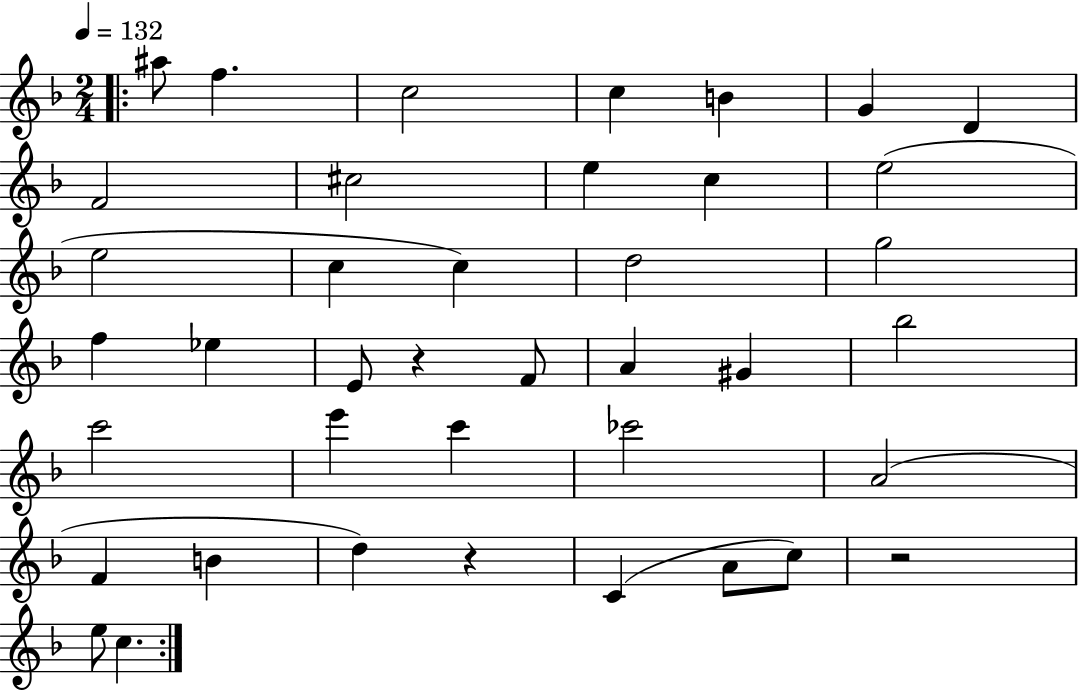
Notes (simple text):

A#5/e F5/q. C5/h C5/q B4/q G4/q D4/q F4/h C#5/h E5/q C5/q E5/h E5/h C5/q C5/q D5/h G5/h F5/q Eb5/q E4/e R/q F4/e A4/q G#4/q Bb5/h C6/h E6/q C6/q Cb6/h A4/h F4/q B4/q D5/q R/q C4/q A4/e C5/e R/h E5/e C5/q.